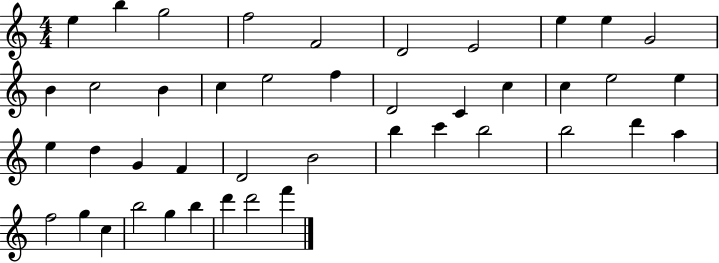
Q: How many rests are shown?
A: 0